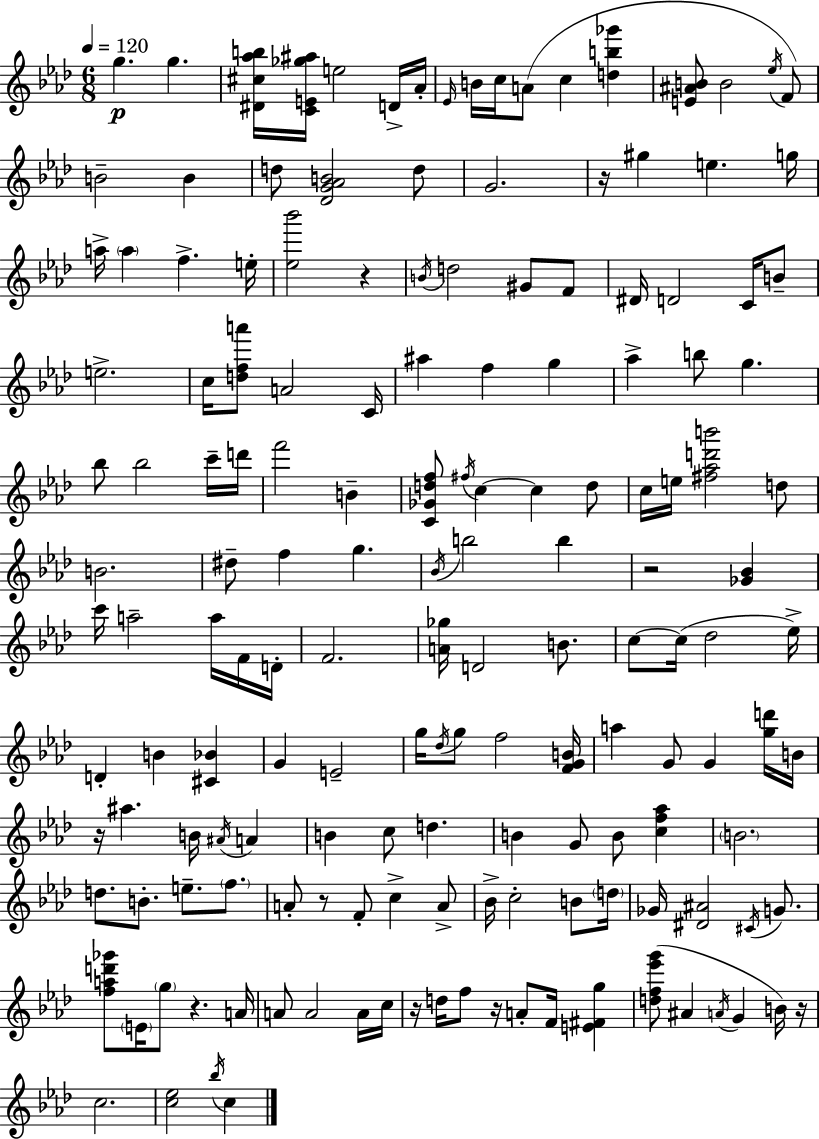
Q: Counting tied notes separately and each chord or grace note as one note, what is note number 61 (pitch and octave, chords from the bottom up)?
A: D5